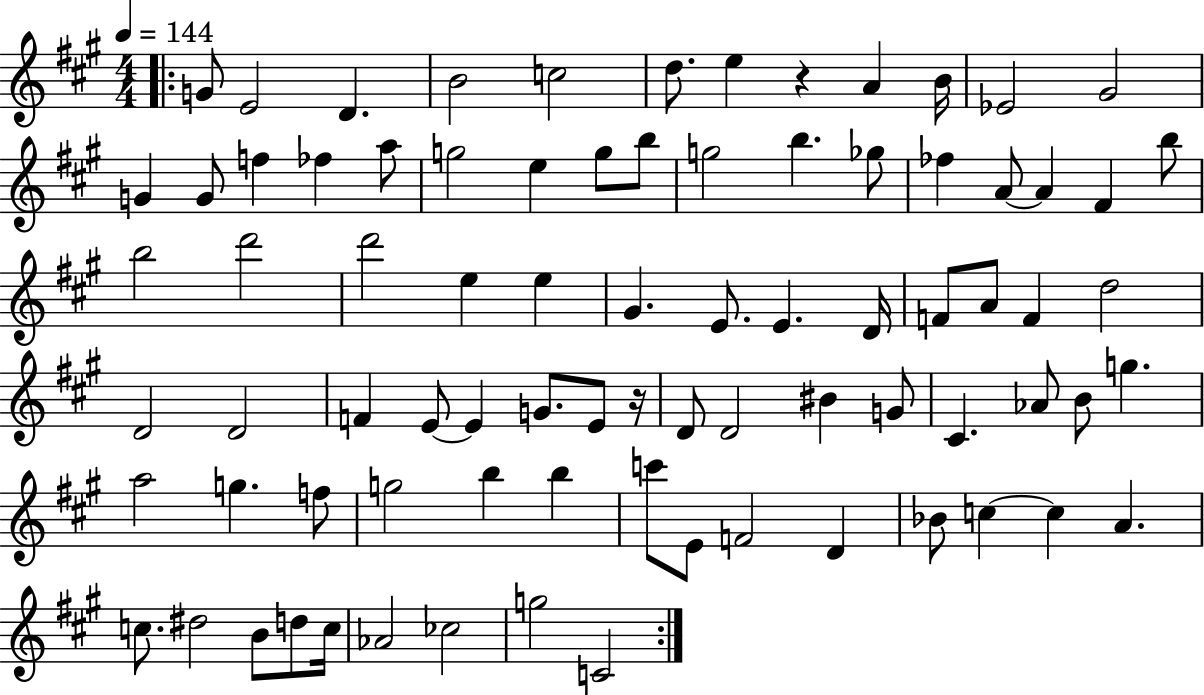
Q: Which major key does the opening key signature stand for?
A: A major